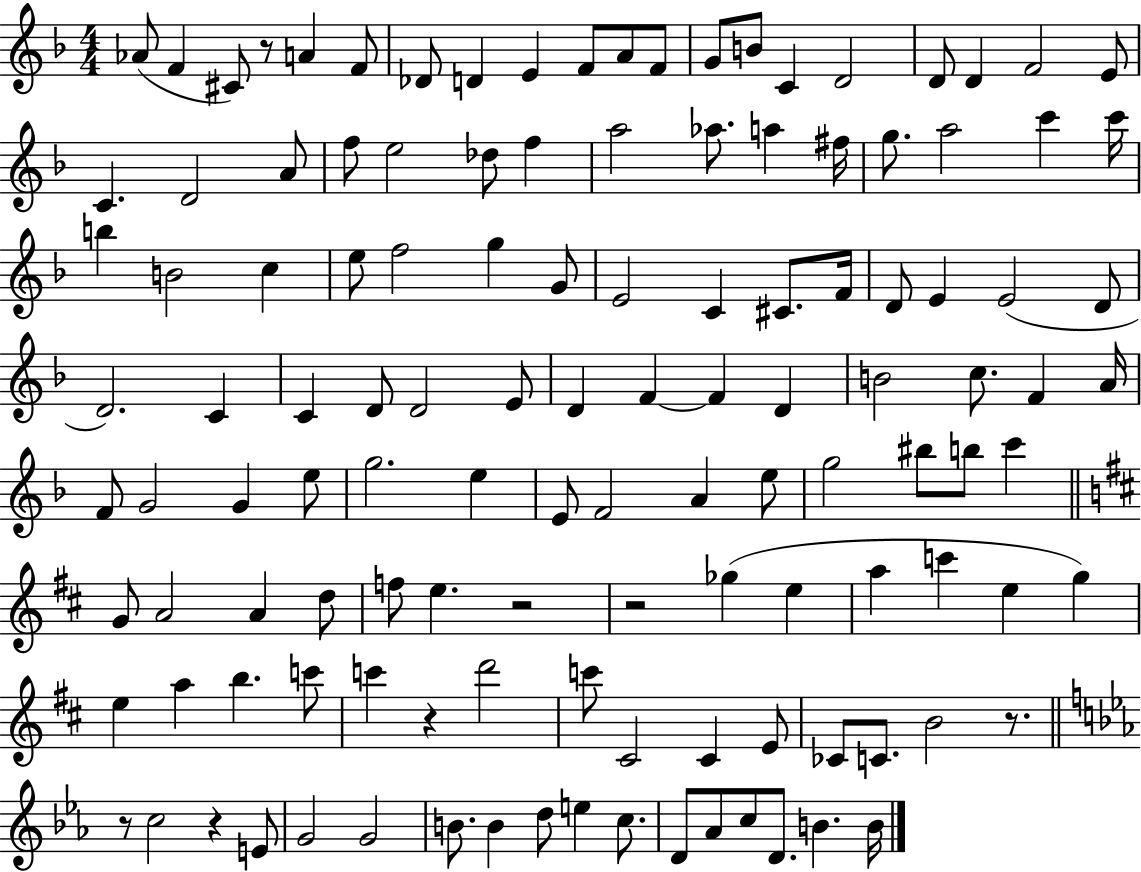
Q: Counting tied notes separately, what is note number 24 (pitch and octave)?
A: E5